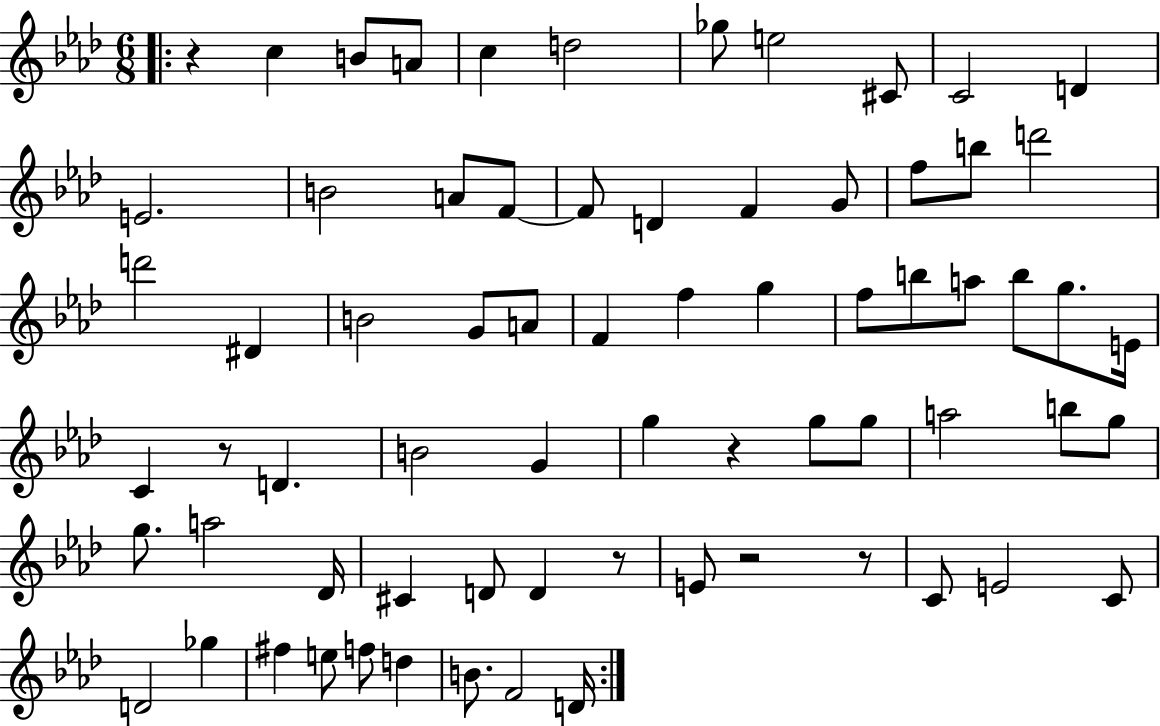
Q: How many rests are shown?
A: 6